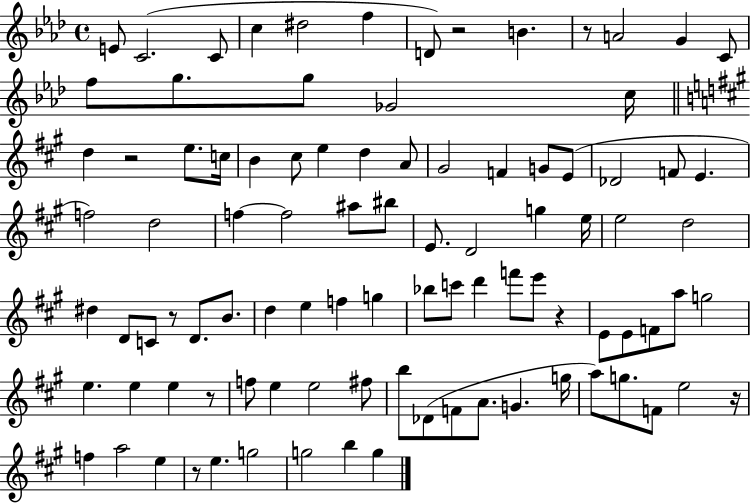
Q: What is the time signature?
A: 4/4